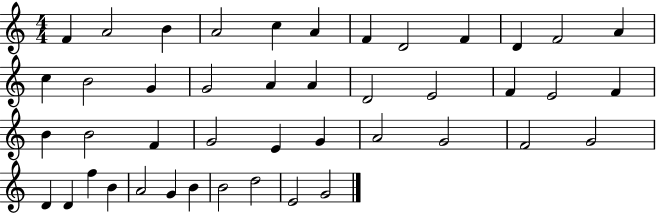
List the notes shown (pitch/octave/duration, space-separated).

F4/q A4/h B4/q A4/h C5/q A4/q F4/q D4/h F4/q D4/q F4/h A4/q C5/q B4/h G4/q G4/h A4/q A4/q D4/h E4/h F4/q E4/h F4/q B4/q B4/h F4/q G4/h E4/q G4/q A4/h G4/h F4/h G4/h D4/q D4/q F5/q B4/q A4/h G4/q B4/q B4/h D5/h E4/h G4/h